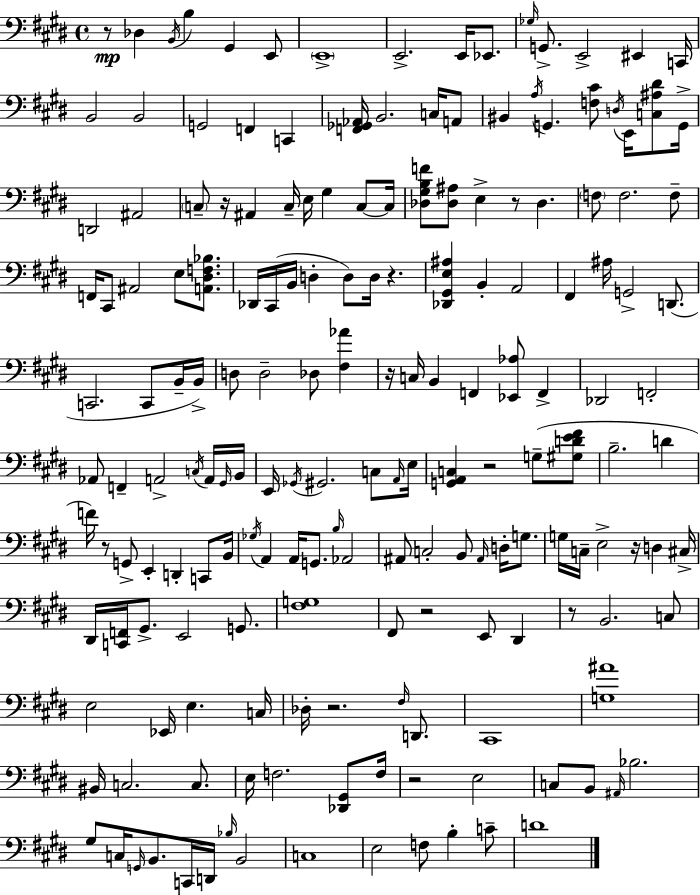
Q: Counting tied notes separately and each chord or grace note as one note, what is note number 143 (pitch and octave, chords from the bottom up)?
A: C3